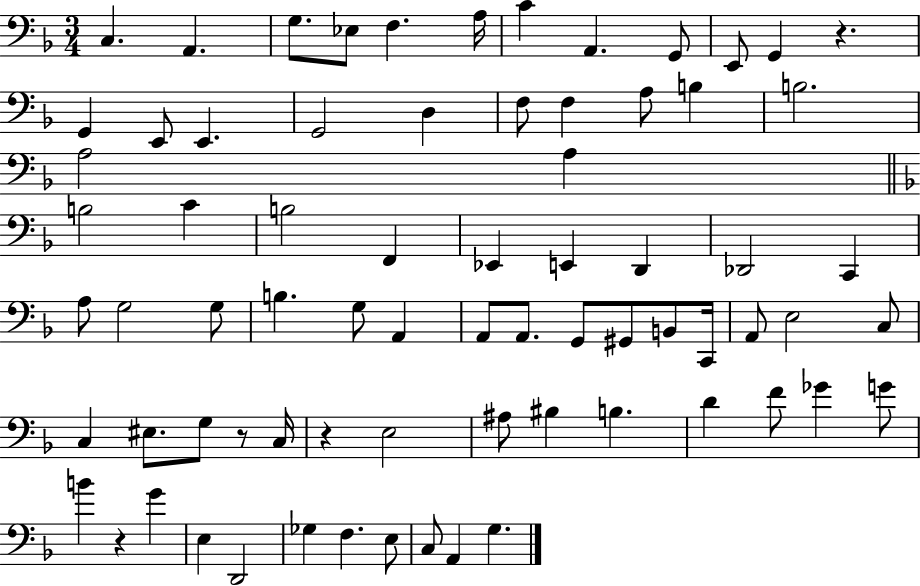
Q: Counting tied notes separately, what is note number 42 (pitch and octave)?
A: G#2